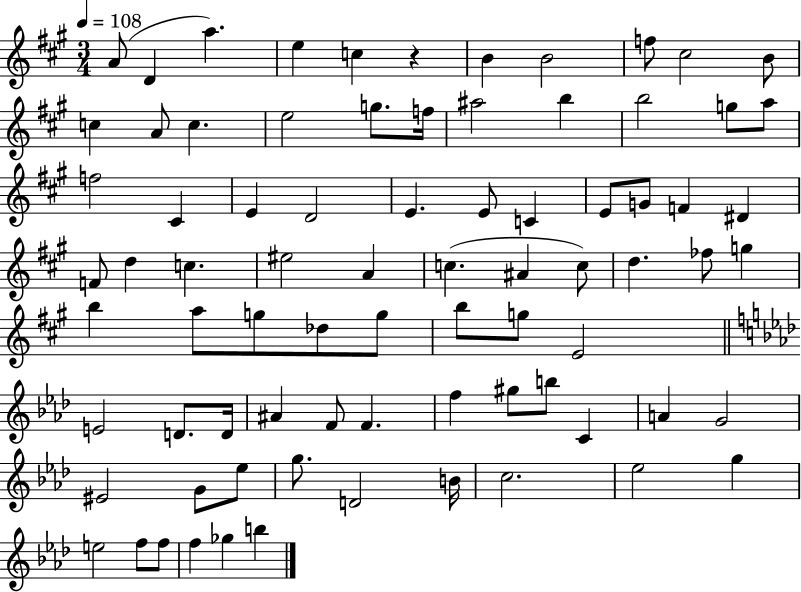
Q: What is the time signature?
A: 3/4